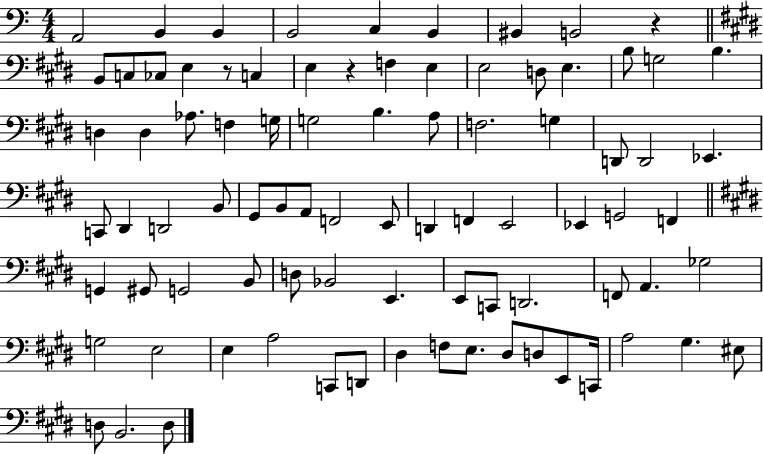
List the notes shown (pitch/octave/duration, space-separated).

A2/h B2/q B2/q B2/h C3/q B2/q B#2/q B2/h R/q B2/e C3/e Cb3/e E3/q R/e C3/q E3/q R/q F3/q E3/q E3/h D3/e E3/q. B3/e G3/h B3/q. D3/q D3/q Ab3/e. F3/q G3/s G3/h B3/q. A3/e F3/h. G3/q D2/e D2/h Eb2/q. C2/e D#2/q D2/h B2/e G#2/e B2/e A2/e F2/h E2/e D2/q F2/q E2/h Eb2/q G2/h F2/q G2/q G#2/e G2/h B2/e D3/e Bb2/h E2/q. E2/e C2/e D2/h. F2/e A2/q. Gb3/h G3/h E3/h E3/q A3/h C2/e D2/e D#3/q F3/e E3/e. D#3/e D3/e E2/e C2/s A3/h G#3/q. E#3/e D3/e B2/h. D3/e